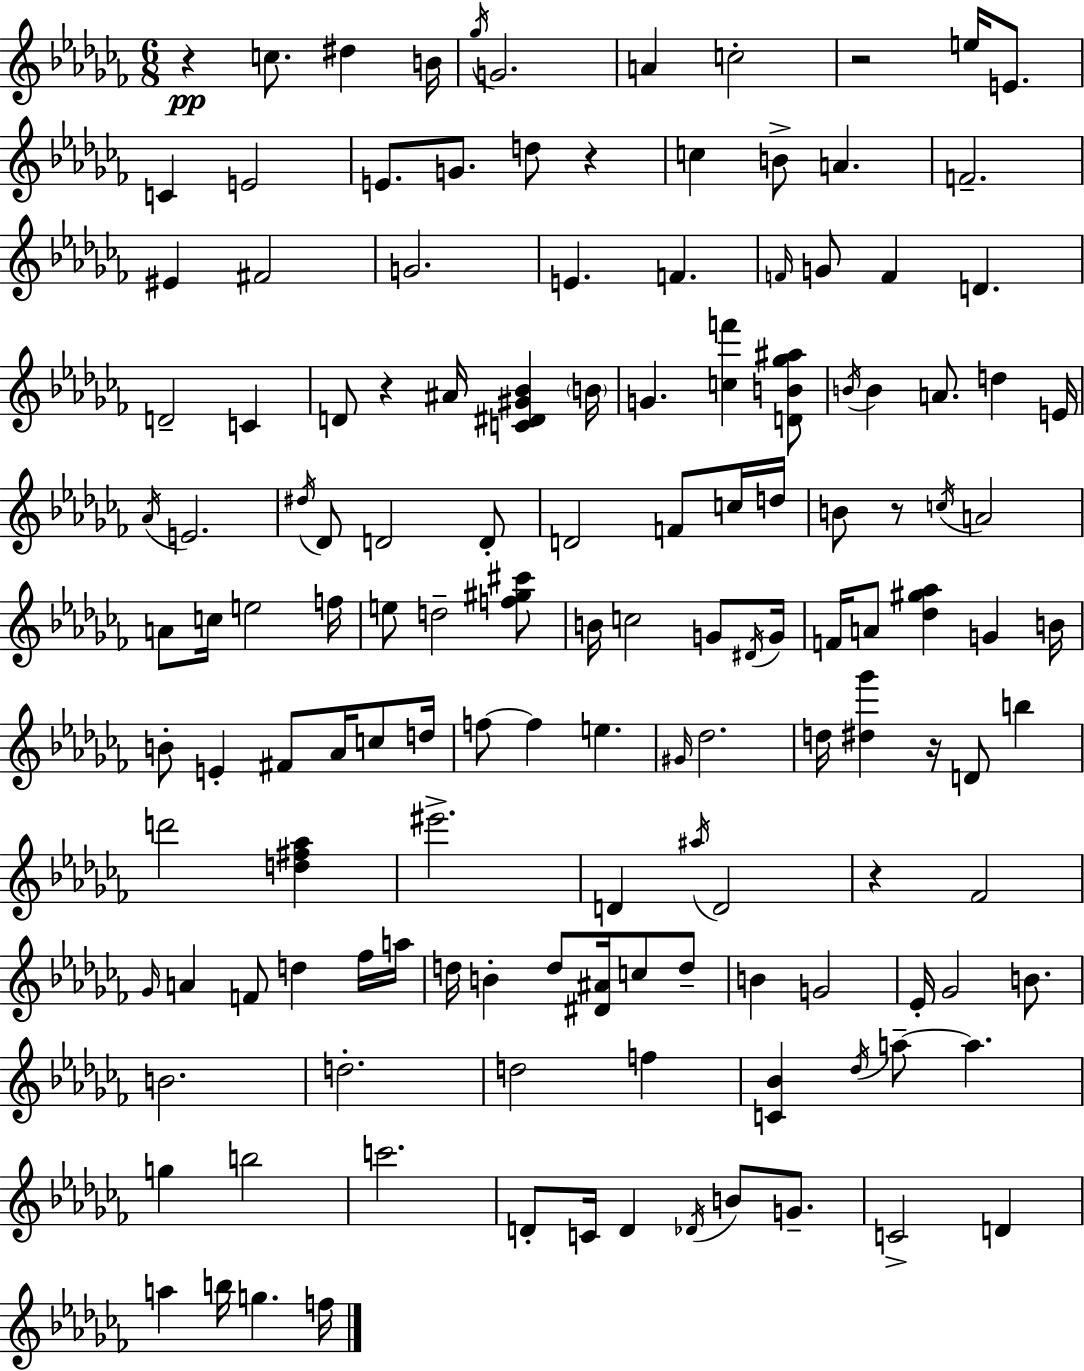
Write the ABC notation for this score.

X:1
T:
M:6/8
L:1/8
K:Abm
!pp!z2 =c3/2 ^d2 =B/2 | {/g/2} =G6 | =A2 .=c4 | z4 =e/2 =E3/2 |
=C2 =E4 | =E3/2 =G3/2 =d z2 | =c2 !accent!=B =A3 | !tenuto!=F6 |
^E2 ^F4 | =G6 | =E3 =F3 | {=F/2} =G =F2 =D3 |
!tenuto!=D4 =C2 | =D z2 ^A/2 [=C^D^GB]2 =B/2 | =G3 [=c=f']2 [=D=B_g^a] | {/=B/2} =B2 =A3/2 =d2 =E/2 |
{/A/2} =E6 | {/^d/2} _D =D4 .=D | =D4 =F =c/2 =d/2 | =B z {/=c/2} =A4 |
=A =c/2 =e4 =f/2 | =e !tenuto!=d4 [=f^g^c'] | =B/2 =c4 =G {/^D/2} =G/2 | =F/2 =A [d^g_a]2 =G2 =B/2 |
.=B .=E2 ^F A/2 =c =d/2 | =f- =f2 =e3 | {^G/2} d6 | =d/2 [^dg']2 z/2 =D =b2 |
=d'4 [=d^fa]2 | !accent!^e'6 | =D2 {/^a/2} =D4 | z2 F4 |
{G/2} =A2 =F =d2 _f/2 =a/2 | =d/2 .=B2 =d [^D^A]/2 =c !tenuto!=d | =B2 =G4 | .E/2 G4 =B3/2 |
=B6 | .=d6 | =d4 =f2 | [=CB]2 {/d/2} !tenuto!=a- =a3 |
=g2 =b4 | =c'6 | .=D =C/2 =D2 {/_D/2} =B !tenuto!=G3/2 | !accent!=C4 =D2 |
=a2 =b/2 =g3 =f/2 |]